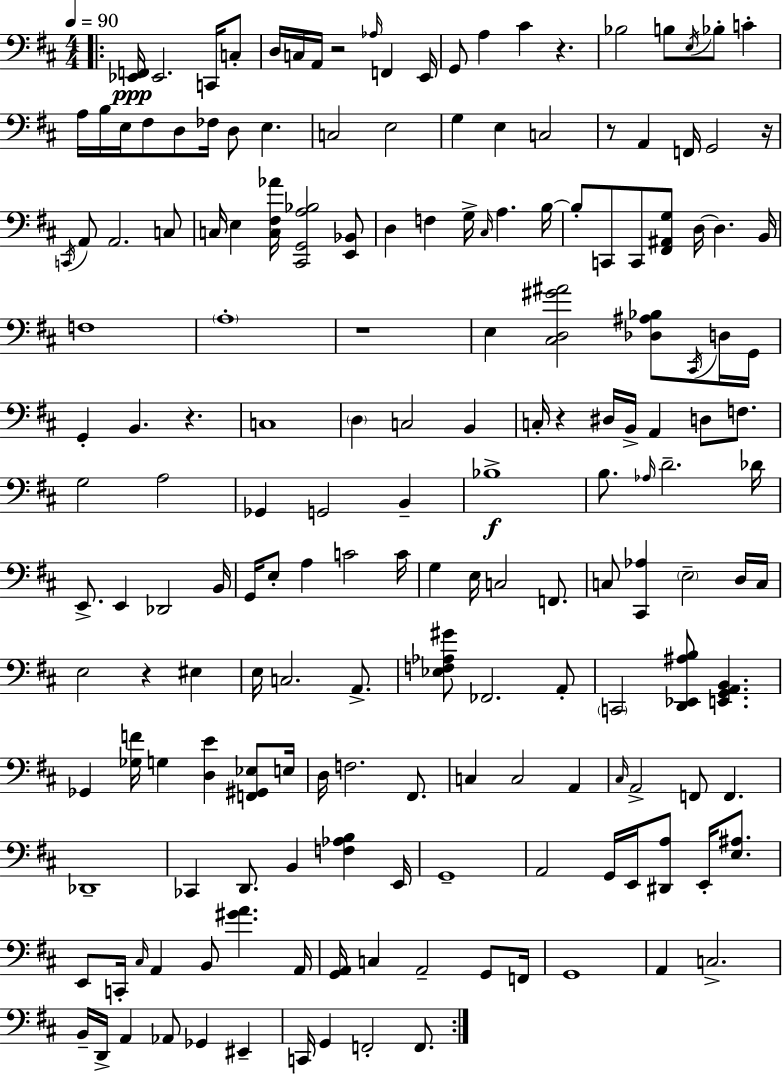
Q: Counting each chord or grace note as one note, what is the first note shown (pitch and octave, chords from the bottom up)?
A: [Eb2,F2]